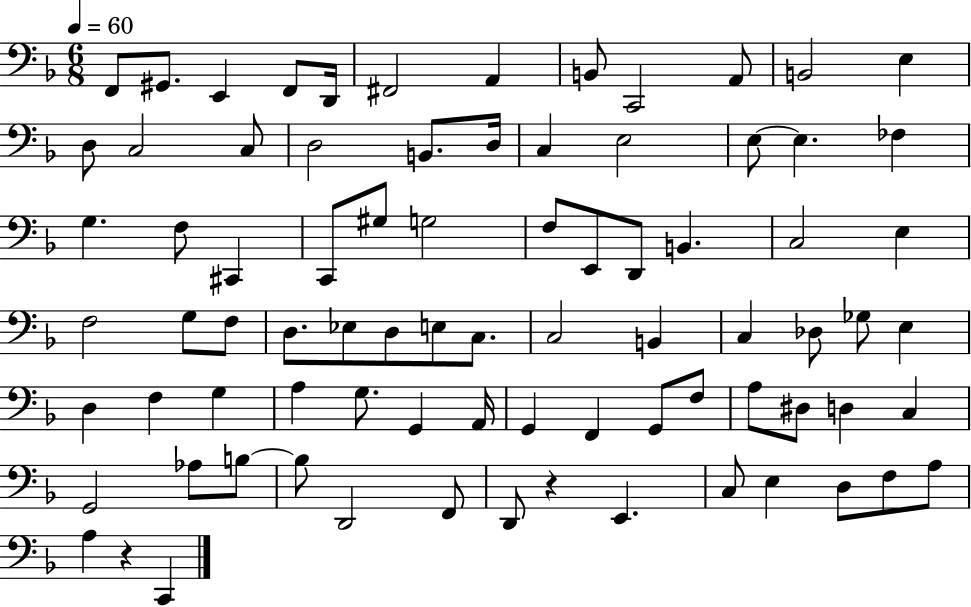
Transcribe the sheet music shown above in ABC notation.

X:1
T:
M:6/8
L:1/8
Q:1/4=60
K:F clef=bass
F,, ^G,,3/2 E,,2 F,, D,,/2 | ^F,,4 A,,2 | =B,, C,,4 A,, | =B,,4 E,2 |
D, C,4 C, | D,4 =B,,3/2 D,/2 | C,2 E,4 | E,- E,3 _F,2 |
G,3 F, ^C,,2 | C,, ^G, =G,4 | F, E,, D,, =B,,3 | C,4 E,2 |
F,4 G, F, | D,3/2 _E, D, =E, C,3/2 | C,4 =B,,2 | C,2 _D, _G, E,2 |
D,2 F,2 G,2 | A,2 G,3/2 G,,2 A,,/2 | G,,2 F,,2 G,, F, | A, ^D, =D,2 C,2 |
G,,4 _A, =B,- | =B, D,,4 F,, | D,, z2 E,,3 | C, E,2 D, F, A, |
A,2 z2 C,,2 |]